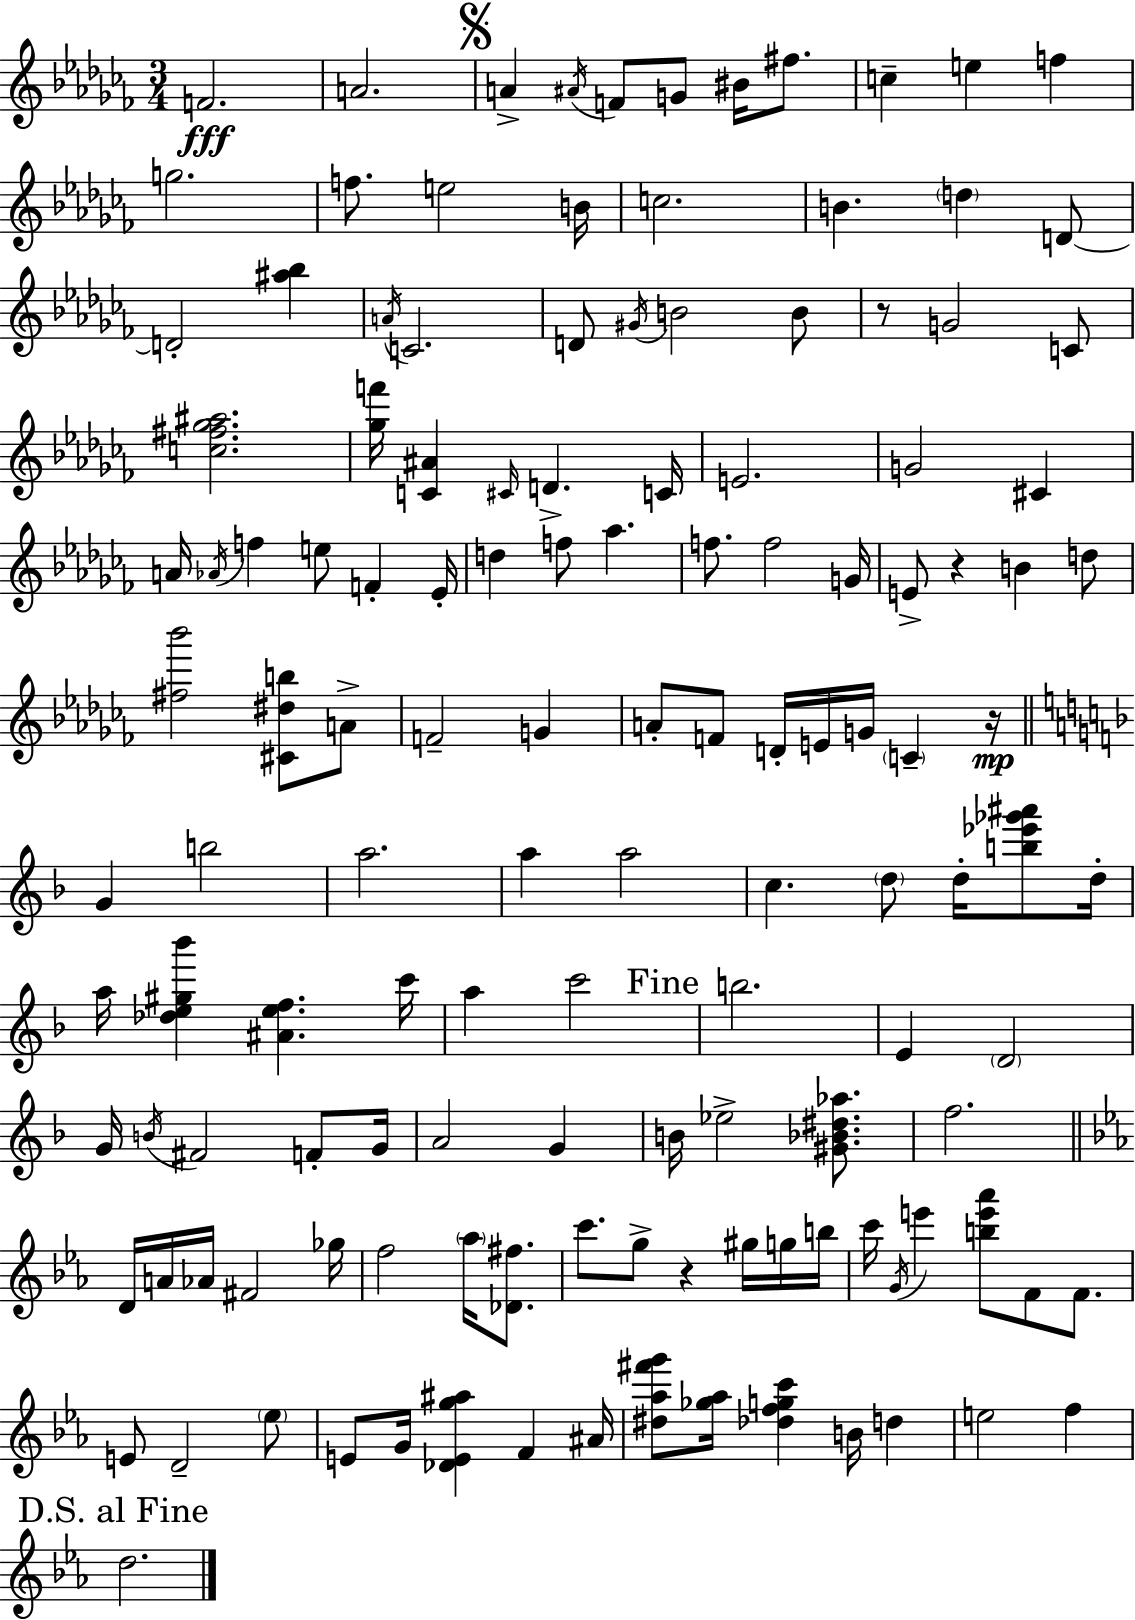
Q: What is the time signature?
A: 3/4